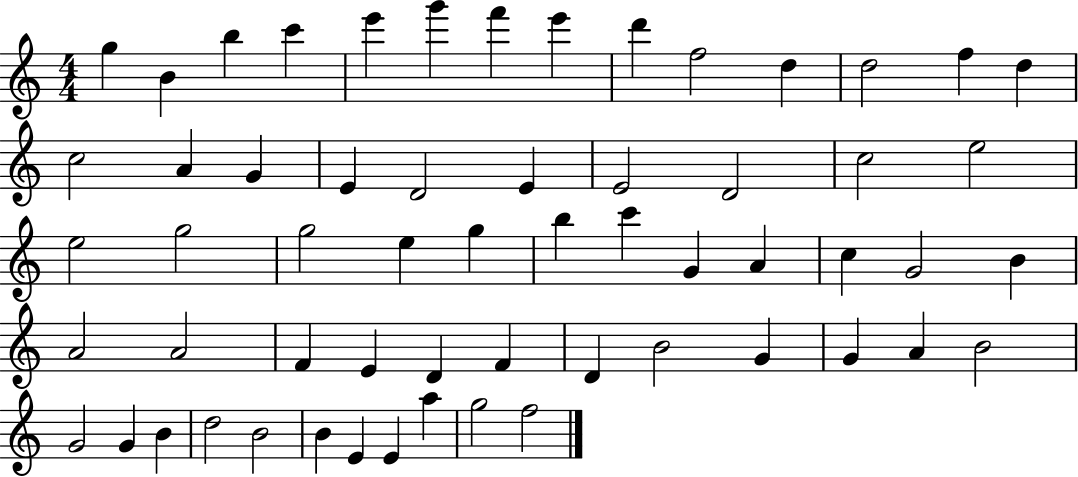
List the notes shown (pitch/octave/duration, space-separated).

G5/q B4/q B5/q C6/q E6/q G6/q F6/q E6/q D6/q F5/h D5/q D5/h F5/q D5/q C5/h A4/q G4/q E4/q D4/h E4/q E4/h D4/h C5/h E5/h E5/h G5/h G5/h E5/q G5/q B5/q C6/q G4/q A4/q C5/q G4/h B4/q A4/h A4/h F4/q E4/q D4/q F4/q D4/q B4/h G4/q G4/q A4/q B4/h G4/h G4/q B4/q D5/h B4/h B4/q E4/q E4/q A5/q G5/h F5/h